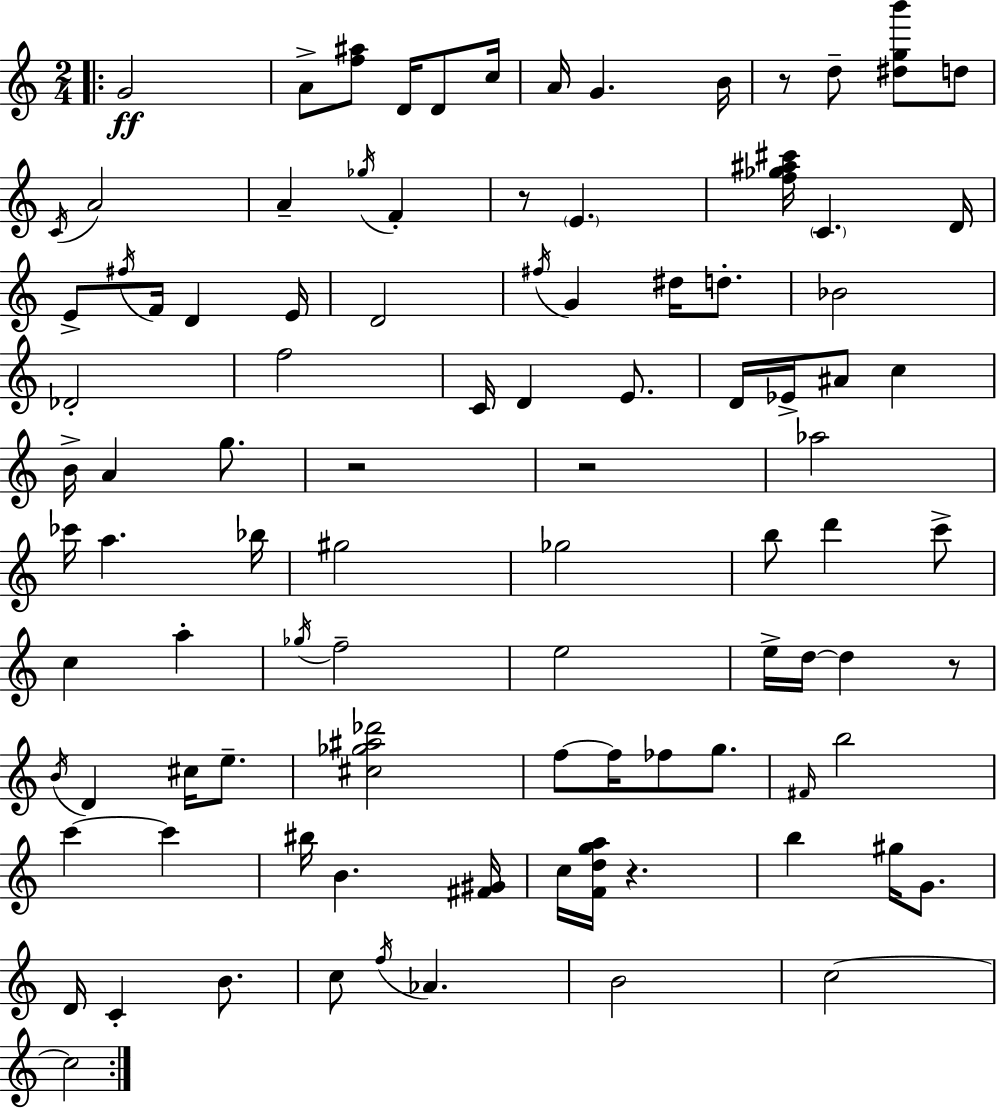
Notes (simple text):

G4/h A4/e [F5,A#5]/e D4/s D4/e C5/s A4/s G4/q. B4/s R/e D5/e [D#5,G5,B6]/e D5/e {C4/s} A4/h A4/q {Gb5/s} F4/q R/e E4/q. [F5,Gb5,A#5,C#6]/s C4/q. D4/s E4/e {F#5/s} F4/s D4/q E4/s D4/h {F#5/s} G4/q D#5/s D5/e. Bb4/h Db4/h F5/h C4/s D4/q E4/e. D4/s Eb4/s A#4/e C5/q B4/s A4/q G5/e. R/h R/h Ab5/h Cb6/s A5/q. Bb5/s G#5/h Gb5/h B5/e D6/q C6/e C5/q A5/q {Gb5/s} F5/h E5/h E5/s D5/s D5/q R/e {B4/s} D4/q C#5/s E5/e. [C#5,Gb5,A#5,Db6]/h F5/e F5/s Fb5/e G5/e. {F#4/s} B5/h C6/q C6/q B#5/s B4/q. [F#4,G#4]/s C5/s [F4,D5,G5,A5]/s R/q. B5/q G#5/s G4/e. D4/s C4/q B4/e. C5/e {F5/s} Ab4/q. B4/h C5/h C5/h